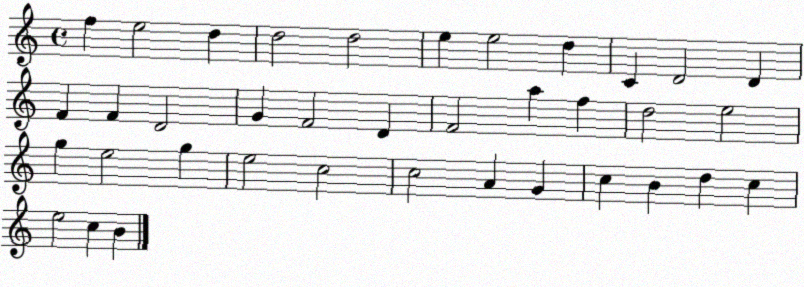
X:1
T:
M:C
L:1/8
K:C
f2 e4 d2 | d4 d4 | e2 e4 d2 | C2 D4 D2 |
F2 F2 D4 | G2 F4 D2 | F4 a2 f2 | d4 e4 |
g2 e4 g2 | e4 c4 | c4 A2 G2 | c2 B2 d2 c2 |
e4 c2 B2 |]